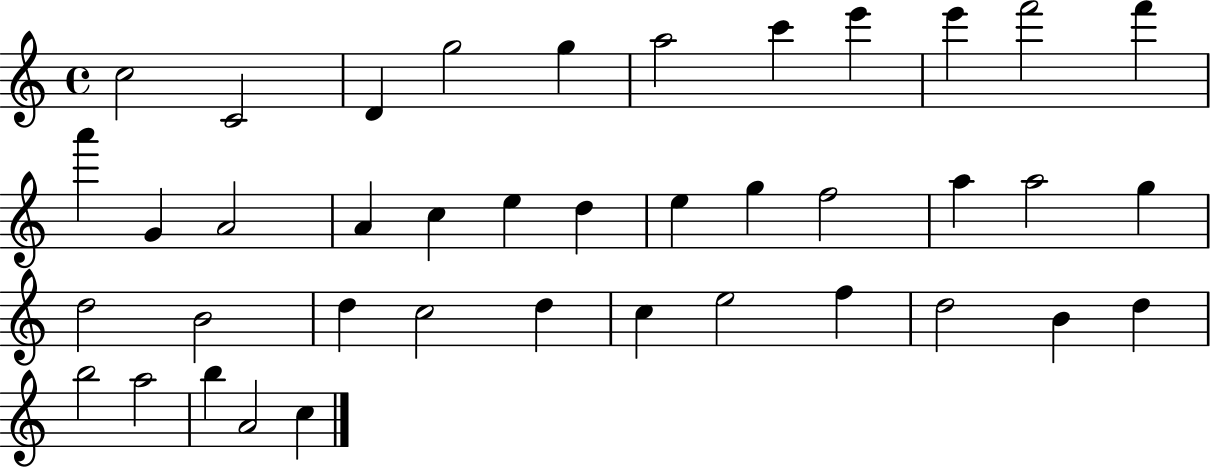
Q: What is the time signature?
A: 4/4